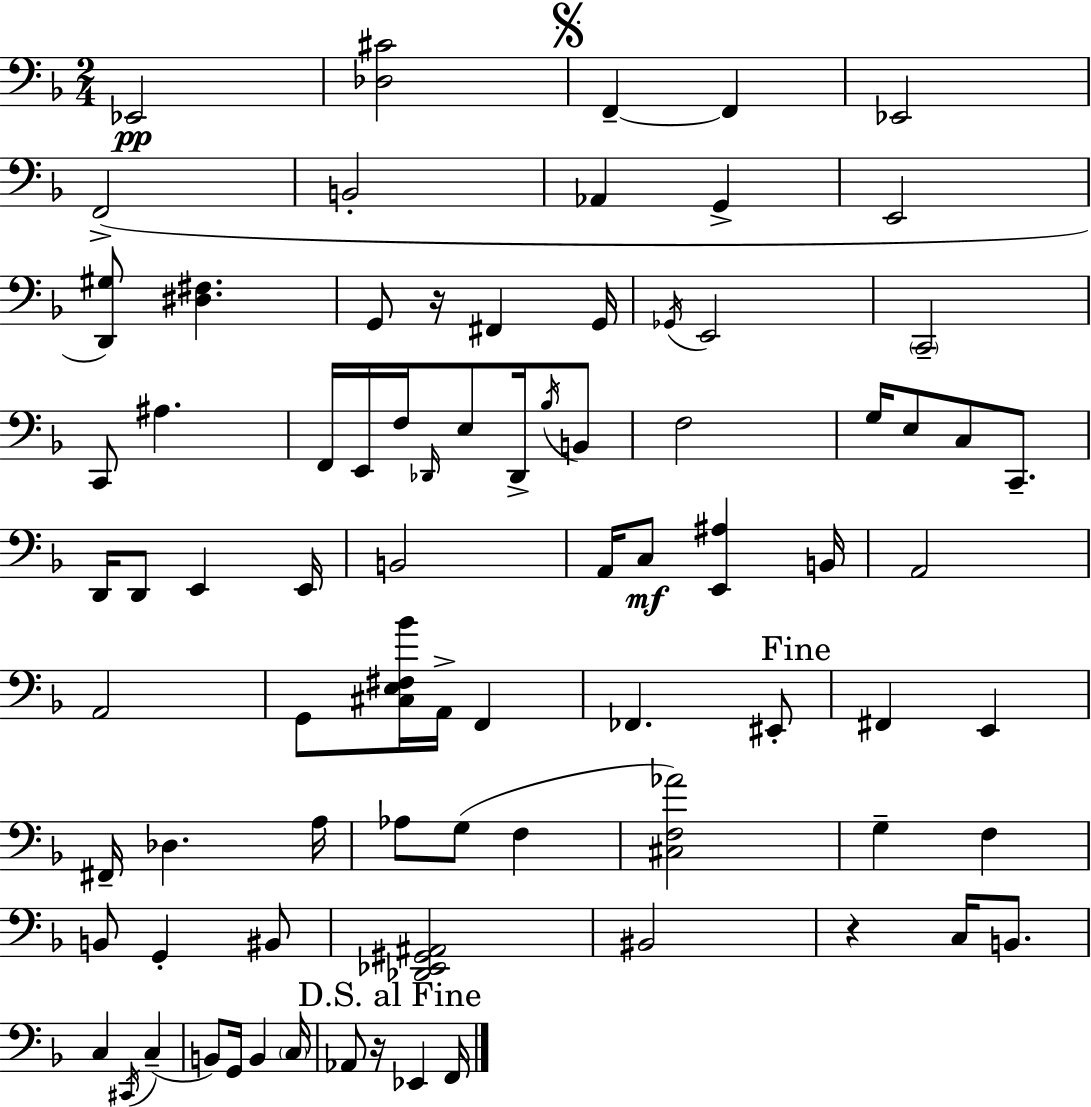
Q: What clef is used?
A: bass